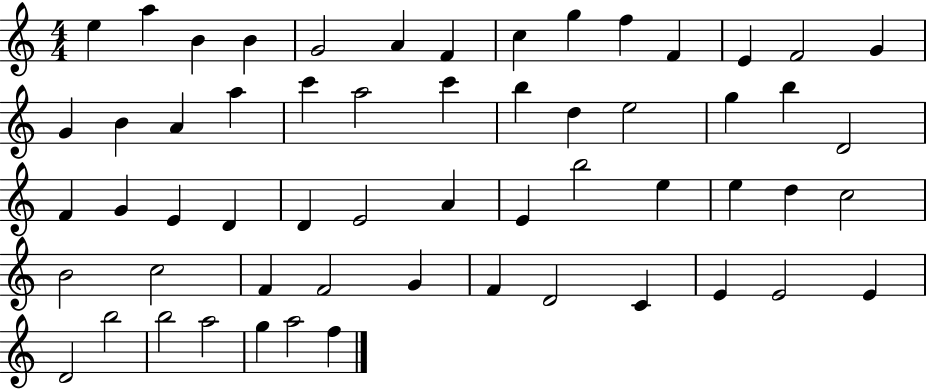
E5/q A5/q B4/q B4/q G4/h A4/q F4/q C5/q G5/q F5/q F4/q E4/q F4/h G4/q G4/q B4/q A4/q A5/q C6/q A5/h C6/q B5/q D5/q E5/h G5/q B5/q D4/h F4/q G4/q E4/q D4/q D4/q E4/h A4/q E4/q B5/h E5/q E5/q D5/q C5/h B4/h C5/h F4/q F4/h G4/q F4/q D4/h C4/q E4/q E4/h E4/q D4/h B5/h B5/h A5/h G5/q A5/h F5/q